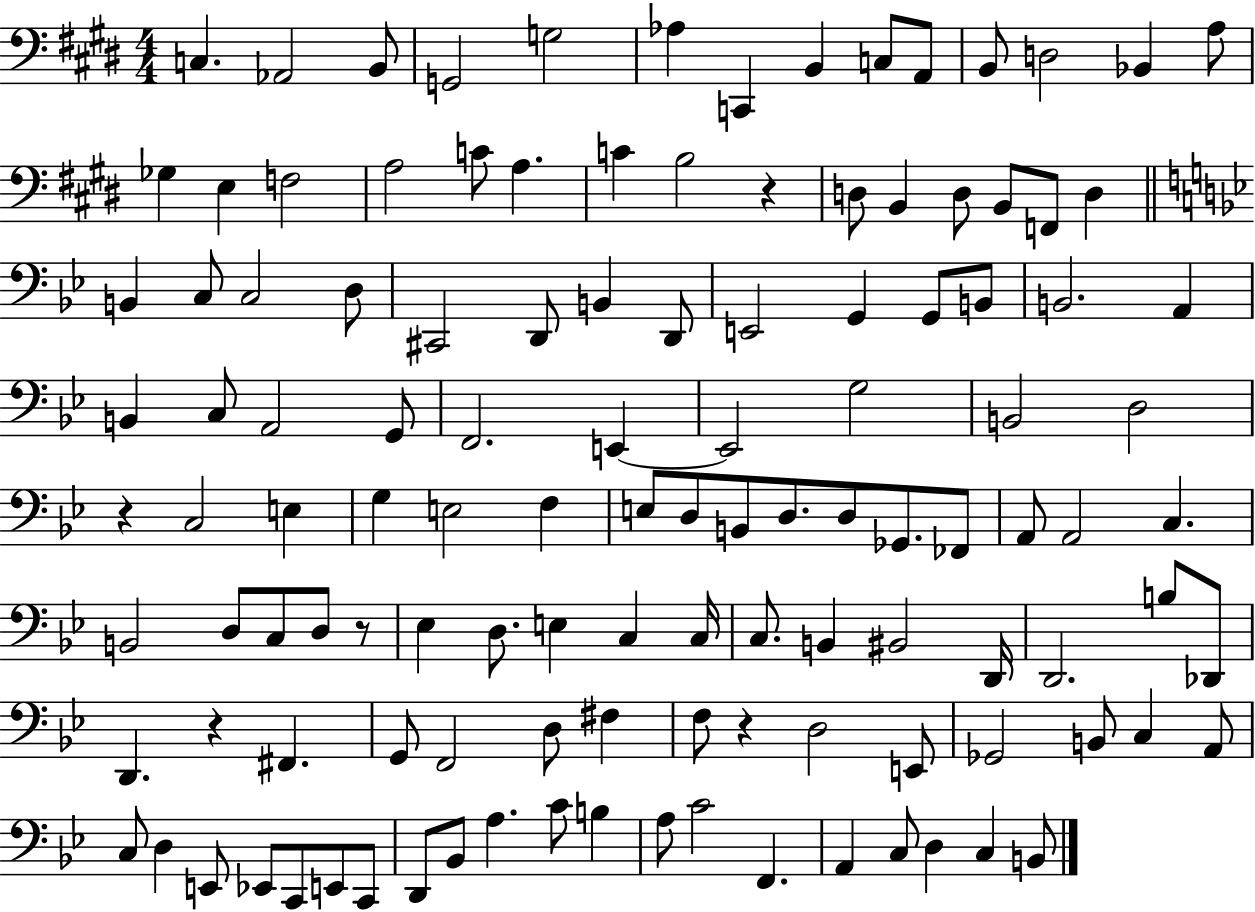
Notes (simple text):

C3/q. Ab2/h B2/e G2/h G3/h Ab3/q C2/q B2/q C3/e A2/e B2/e D3/h Bb2/q A3/e Gb3/q E3/q F3/h A3/h C4/e A3/q. C4/q B3/h R/q D3/e B2/q D3/e B2/e F2/e D3/q B2/q C3/e C3/h D3/e C#2/h D2/e B2/q D2/e E2/h G2/q G2/e B2/e B2/h. A2/q B2/q C3/e A2/h G2/e F2/h. E2/q E2/h G3/h B2/h D3/h R/q C3/h E3/q G3/q E3/h F3/q E3/e D3/e B2/e D3/e. D3/e Gb2/e. Fb2/e A2/e A2/h C3/q. B2/h D3/e C3/e D3/e R/e Eb3/q D3/e. E3/q C3/q C3/s C3/e. B2/q B#2/h D2/s D2/h. B3/e Db2/e D2/q. R/q F#2/q. G2/e F2/h D3/e F#3/q F3/e R/q D3/h E2/e Gb2/h B2/e C3/q A2/e C3/e D3/q E2/e Eb2/e C2/e E2/e C2/e D2/e Bb2/e A3/q. C4/e B3/q A3/e C4/h F2/q. A2/q C3/e D3/q C3/q B2/e